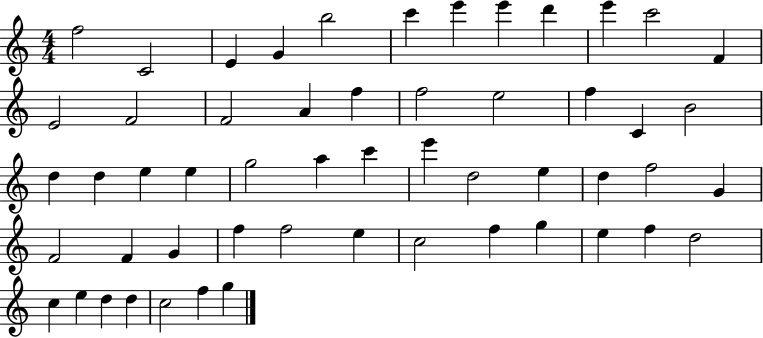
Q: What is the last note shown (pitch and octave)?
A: G5